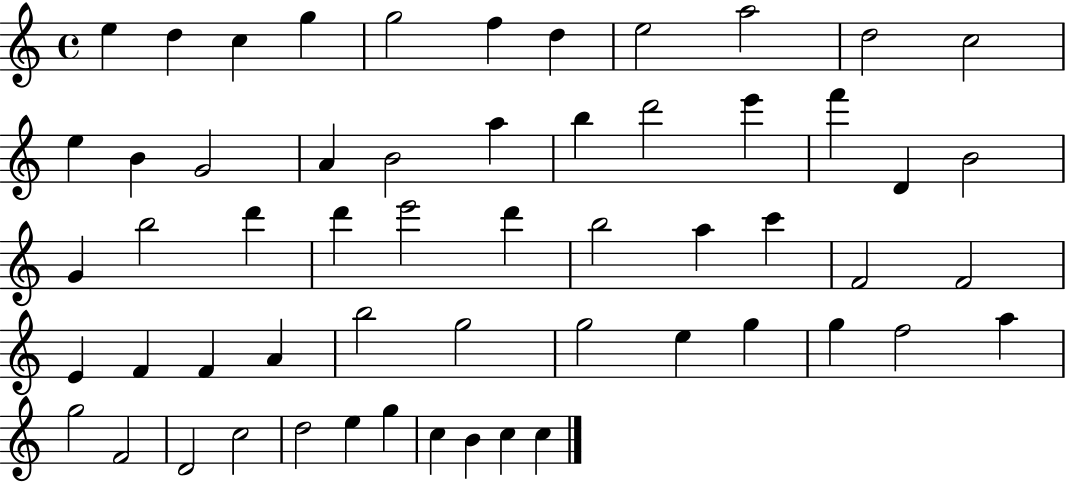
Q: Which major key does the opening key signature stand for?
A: C major